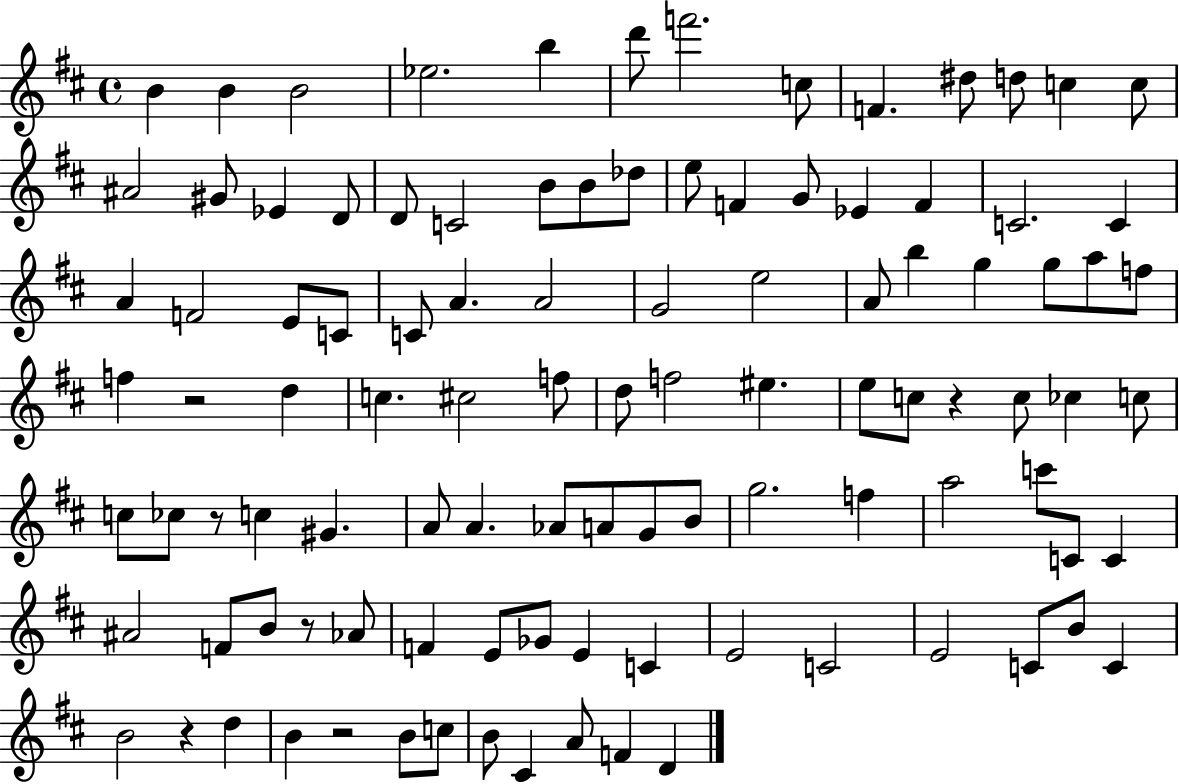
{
  \clef treble
  \time 4/4
  \defaultTimeSignature
  \key d \major
  b'4 b'4 b'2 | ees''2. b''4 | d'''8 f'''2. c''8 | f'4. dis''8 d''8 c''4 c''8 | \break ais'2 gis'8 ees'4 d'8 | d'8 c'2 b'8 b'8 des''8 | e''8 f'4 g'8 ees'4 f'4 | c'2. c'4 | \break a'4 f'2 e'8 c'8 | c'8 a'4. a'2 | g'2 e''2 | a'8 b''4 g''4 g''8 a''8 f''8 | \break f''4 r2 d''4 | c''4. cis''2 f''8 | d''8 f''2 eis''4. | e''8 c''8 r4 c''8 ces''4 c''8 | \break c''8 ces''8 r8 c''4 gis'4. | a'8 a'4. aes'8 a'8 g'8 b'8 | g''2. f''4 | a''2 c'''8 c'8 c'4 | \break ais'2 f'8 b'8 r8 aes'8 | f'4 e'8 ges'8 e'4 c'4 | e'2 c'2 | e'2 c'8 b'8 c'4 | \break b'2 r4 d''4 | b'4 r2 b'8 c''8 | b'8 cis'4 a'8 f'4 d'4 | \bar "|."
}